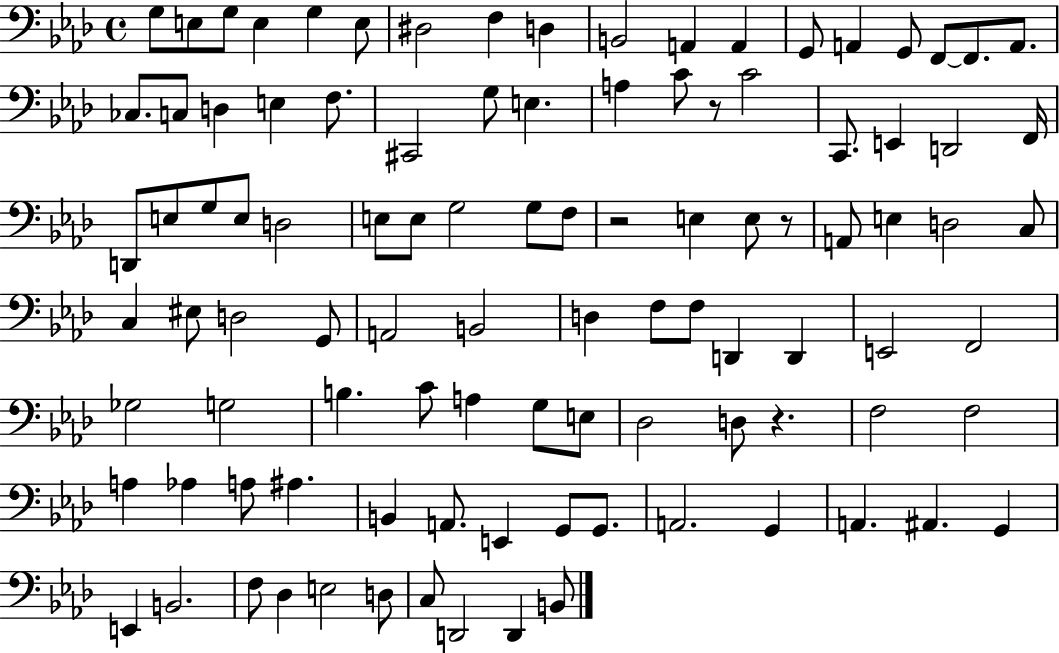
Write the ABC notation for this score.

X:1
T:
M:C
L:1/8
K:Ab clef=bass
G, =E, G, =E,2 G,2 =E, | ^D,4 F,2 =D,2 | =B,,4 =A,,2 =A,,2 | G,, =A,,2 G,, F,,- F,,3/2 =A,,3/2 |
_C,3/2 =C, =D,2 =E,2 F,3/2 | ^C,,4 G, =E,3 | =A,2 C z C4 | C,,3/2 =E,,2 =D,,4 F,,/2 |
=D,, =E, G, =E, =D,4 | =E, =E, G,4 G, F, | z4 =E,2 =E, z | =A,, =E,2 =D,4 C, |
C,2 ^E, =D,4 G,, | =A,,4 =B,,4 | =D,2 F, F, =D,,2 =D,,2 | =E,,4 F,,4 |
_G,4 =G,4 | =B,3 C =A,2 G, =E, | D,4 =D, z3 | F,4 F,4 |
=A,2 _A,2 =A, ^A,3 | =B,,2 =A,,3/2 =E,,2 G,, G,,3/2 | =A,,6 G,,2 | =A,,3 ^A,,3 G,,2 |
=E,,2 =B,,6 | F, D,2 =E,4 =D, | C, =D,,4 =D,,2 =B,, |]